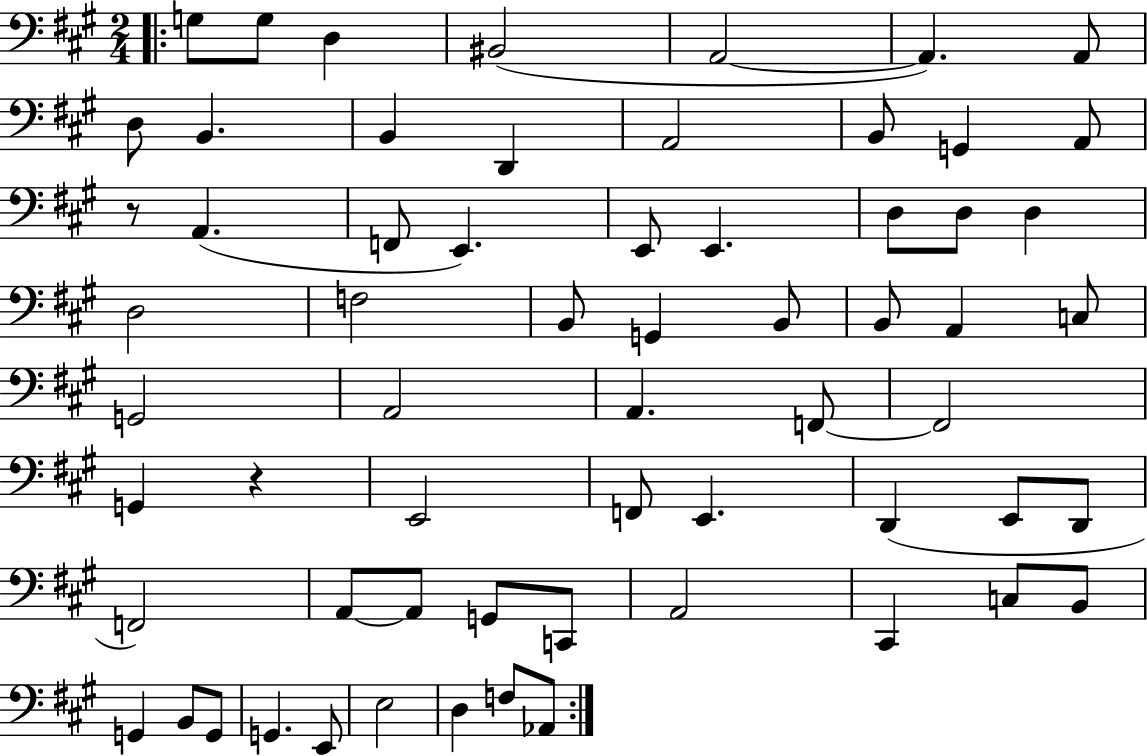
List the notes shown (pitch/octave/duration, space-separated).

G3/e G3/e D3/q B#2/h A2/h A2/q. A2/e D3/e B2/q. B2/q D2/q A2/h B2/e G2/q A2/e R/e A2/q. F2/e E2/q. E2/e E2/q. D3/e D3/e D3/q D3/h F3/h B2/e G2/q B2/e B2/e A2/q C3/e G2/h A2/h A2/q. F2/e F2/h G2/q R/q E2/h F2/e E2/q. D2/q E2/e D2/e F2/h A2/e A2/e G2/e C2/e A2/h C#2/q C3/e B2/e G2/q B2/e G2/e G2/q. E2/e E3/h D3/q F3/e Ab2/e